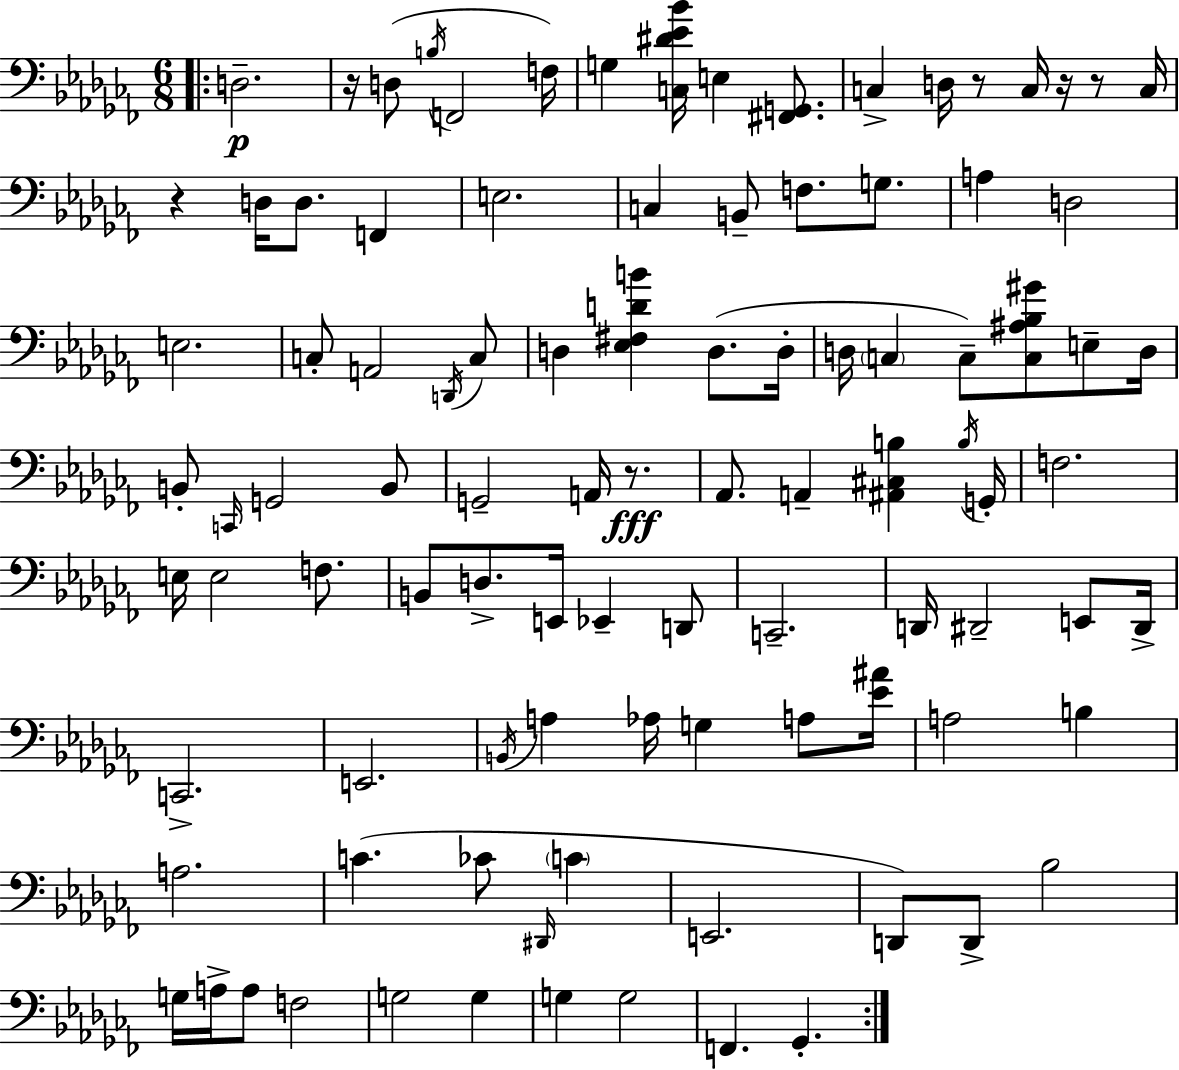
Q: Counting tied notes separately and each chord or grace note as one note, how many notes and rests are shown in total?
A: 98